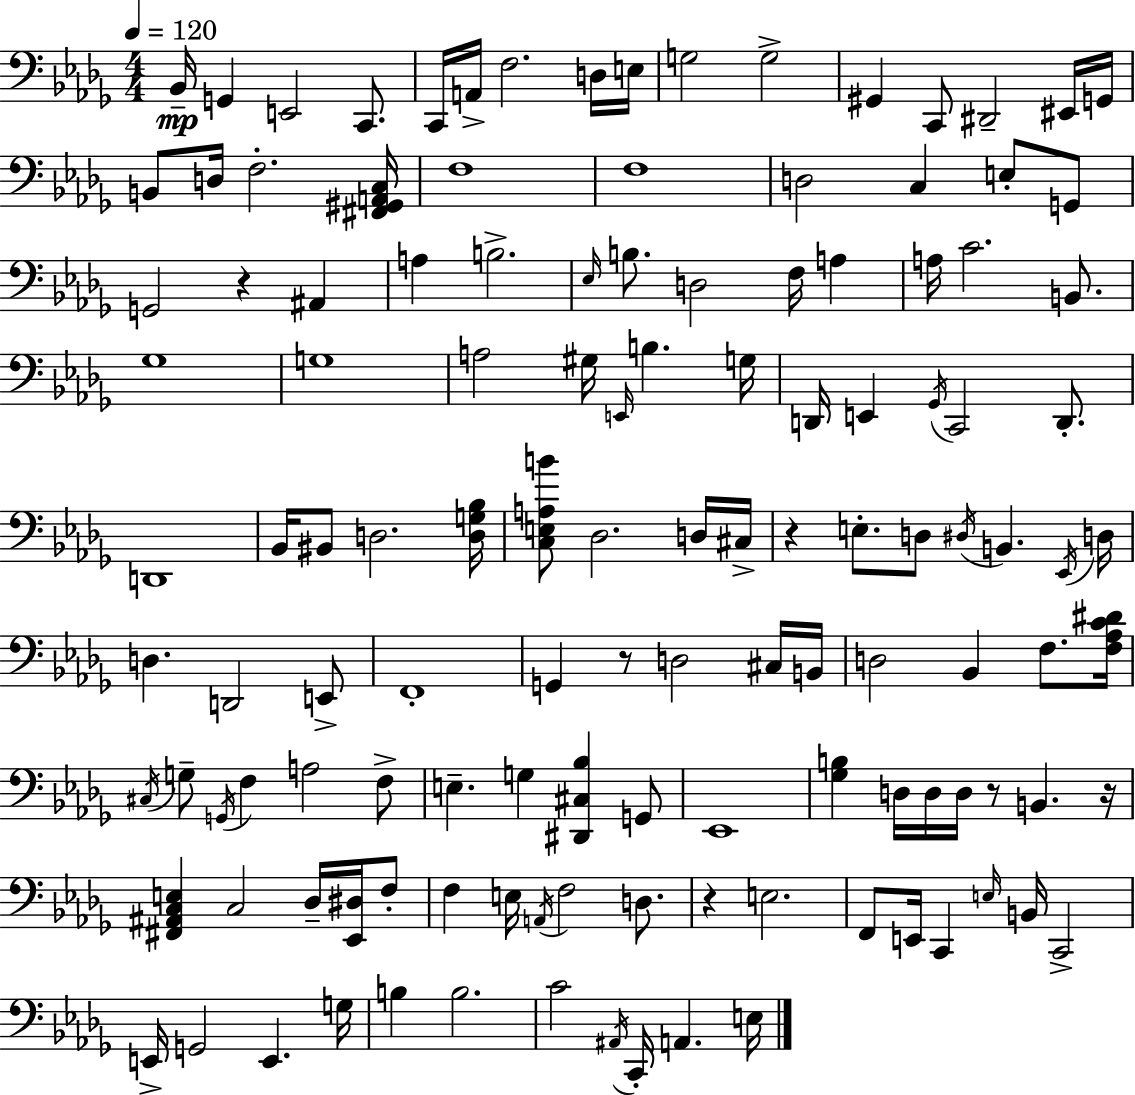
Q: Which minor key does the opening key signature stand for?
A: Bb minor